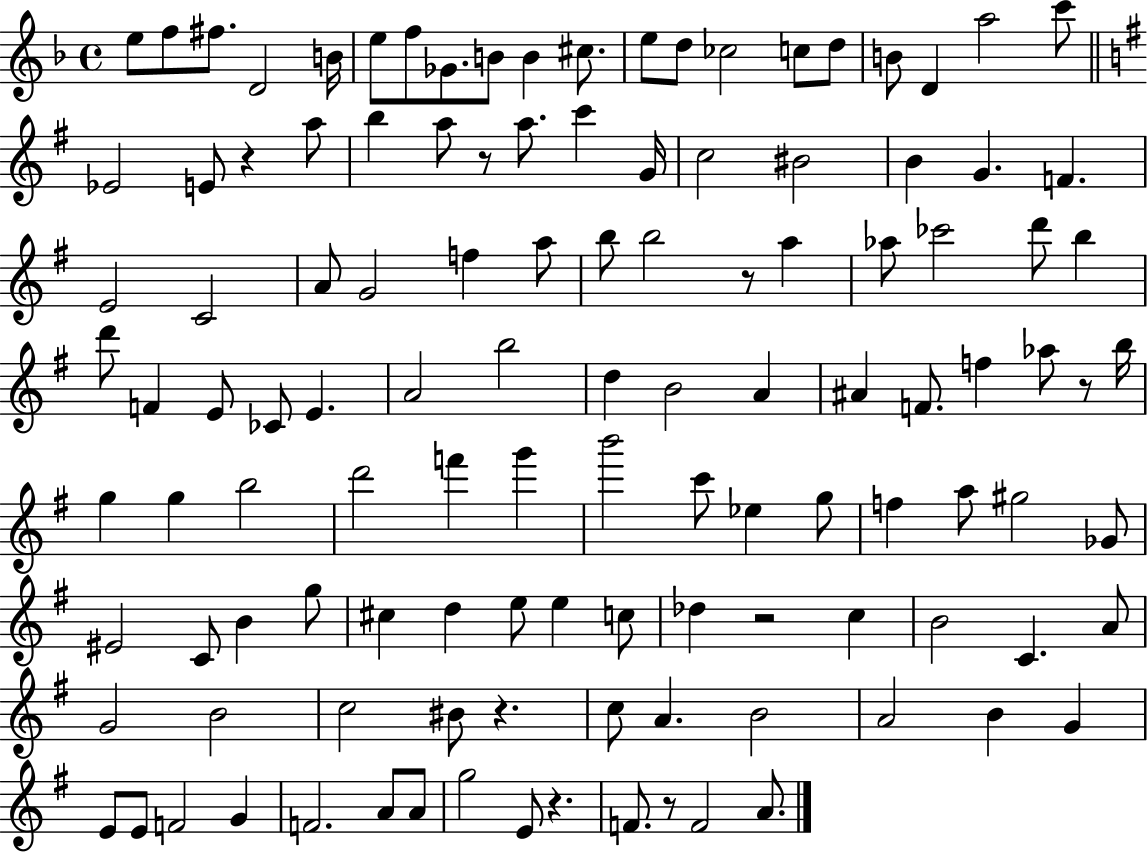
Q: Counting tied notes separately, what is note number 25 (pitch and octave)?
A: A5